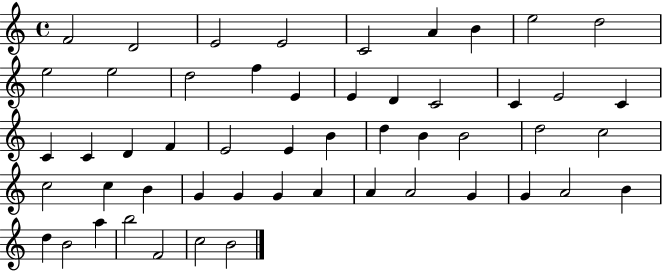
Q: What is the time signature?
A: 4/4